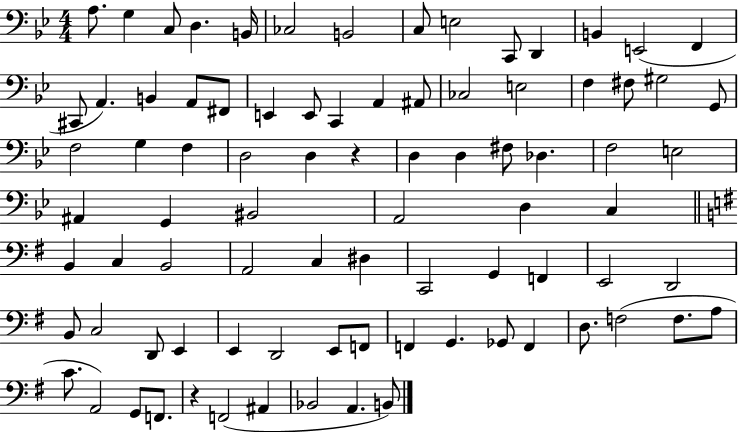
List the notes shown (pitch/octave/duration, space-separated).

A3/e. G3/q C3/e D3/q. B2/s Cb3/h B2/h C3/e E3/h C2/e D2/q B2/q E2/h F2/q C#2/e A2/q. B2/q A2/e F#2/e E2/q E2/e C2/q A2/q A#2/e Cb3/h E3/h F3/q F#3/e G#3/h G2/e F3/h G3/q F3/q D3/h D3/q R/q D3/q D3/q F#3/e Db3/q. F3/h E3/h A#2/q G2/q B#2/h A2/h D3/q C3/q B2/q C3/q B2/h A2/h C3/q D#3/q C2/h G2/q F2/q E2/h D2/h B2/e C3/h D2/e E2/q E2/q D2/h E2/e F2/e F2/q G2/q. Gb2/e F2/q D3/e. F3/h F3/e. A3/e C4/e. A2/h G2/e F2/e. R/q F2/h A#2/q Bb2/h A2/q. B2/e